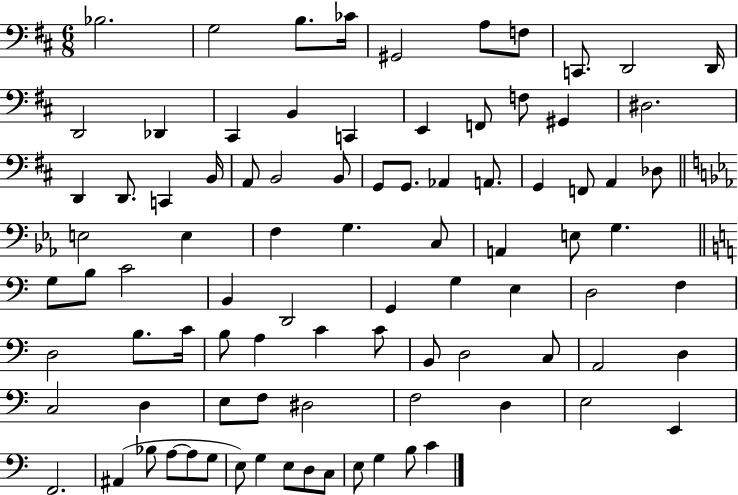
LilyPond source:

{
  \clef bass
  \numericTimeSignature
  \time 6/8
  \key d \major
  bes2. | g2 b8. ces'16 | gis,2 a8 f8 | c,8. d,2 d,16 | \break d,2 des,4 | cis,4 b,4 c,4 | e,4 f,8 f8 gis,4 | dis2. | \break d,4 d,8. c,4 b,16 | a,8 b,2 b,8 | g,8 g,8. aes,4 a,8. | g,4 f,8 a,4 des8 | \break \bar "||" \break \key ees \major e2 e4 | f4 g4. c8 | a,4 e8 g4. | \bar "||" \break \key a \minor g8 b8 c'2 | b,4 d,2 | g,4 g4 e4 | d2 f4 | \break d2 b8. c'16 | b8 a4 c'4 c'8 | b,8 d2 c8 | a,2 d4 | \break c2 d4 | e8 f8 dis2 | f2 d4 | e2 e,4 | \break f,2. | ais,4( bes8 a8~ a8 g8 | e8) g4 e8 d8 c8 | e8 g4 b8 c'4 | \break \bar "|."
}